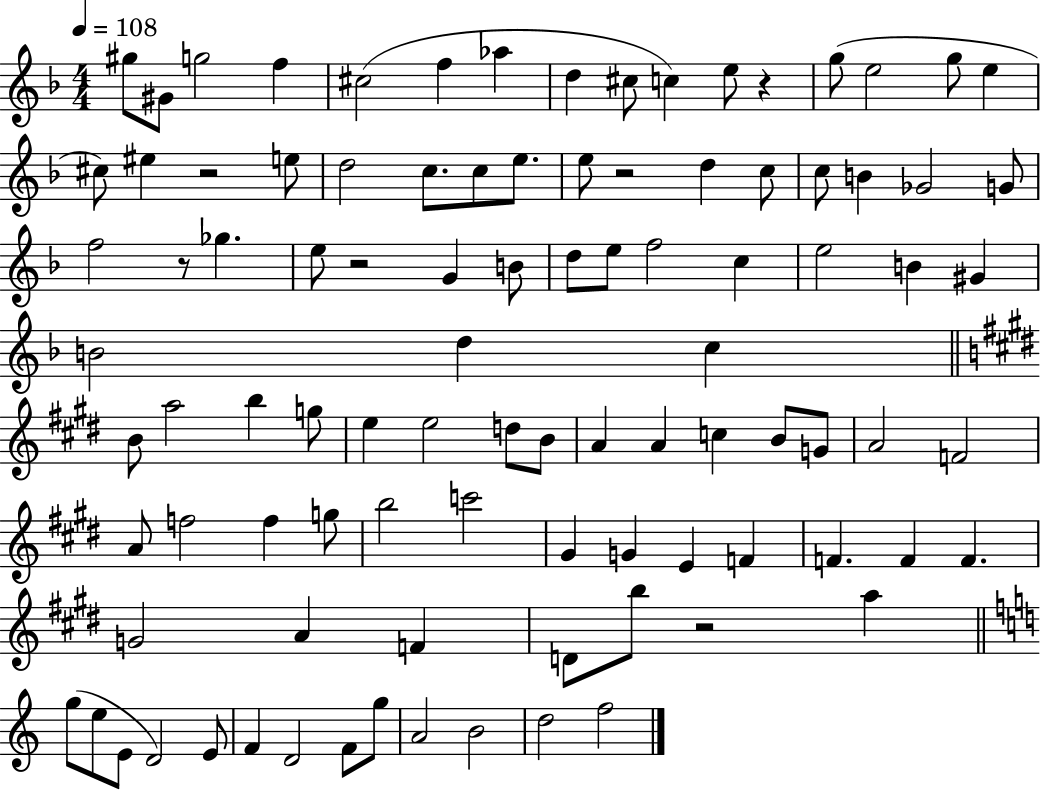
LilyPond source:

{
  \clef treble
  \numericTimeSignature
  \time 4/4
  \key f \major
  \tempo 4 = 108
  gis''8 gis'8 g''2 f''4 | cis''2( f''4 aes''4 | d''4 cis''8 c''4) e''8 r4 | g''8( e''2 g''8 e''4 | \break cis''8) eis''4 r2 e''8 | d''2 c''8. c''8 e''8. | e''8 r2 d''4 c''8 | c''8 b'4 ges'2 g'8 | \break f''2 r8 ges''4. | e''8 r2 g'4 b'8 | d''8 e''8 f''2 c''4 | e''2 b'4 gis'4 | \break b'2 d''4 c''4 | \bar "||" \break \key e \major b'8 a''2 b''4 g''8 | e''4 e''2 d''8 b'8 | a'4 a'4 c''4 b'8 g'8 | a'2 f'2 | \break a'8 f''2 f''4 g''8 | b''2 c'''2 | gis'4 g'4 e'4 f'4 | f'4. f'4 f'4. | \break g'2 a'4 f'4 | d'8 b''8 r2 a''4 | \bar "||" \break \key a \minor g''8( e''8 e'8 d'2) e'8 | f'4 d'2 f'8 g''8 | a'2 b'2 | d''2 f''2 | \break \bar "|."
}